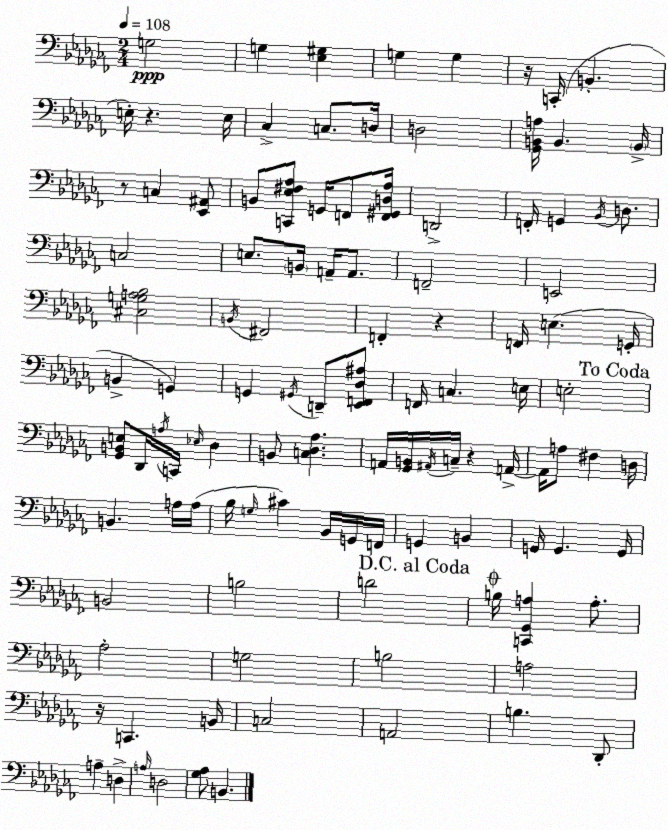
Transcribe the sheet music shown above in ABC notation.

X:1
T:
M:2/4
L:1/8
Q:1/4=108
K:Abm clef=bass
!ppp!=G,4 | =G,2 [E,^G,]2 | =G,2 =G,2 | z/2 (.=C,,/2 .=B,,3 |
.=E,/2) z3 =E,/2 | !accent!C,2 =C,3/2 =D,/2 | =D,4 | [G,,=B,,=A,]/2 =B,,3 !accent!=B,,/2 |
z =C,2 [E,,^A,,] | =B,, [=C,,E,^F,A,] =G,,/2 =F,, [=F,,^G,,=D,A,]/2 | !accent!=D,,4 | .=F,,/2 =G,,2 {/B,,/2} =D,3/2 |
=C,4 | =E,3/2 =B,,/2 !tenuto!=A,,/2 =A,,3/2 | !tenuto!=F,,4 | =E,,4 |
[^C,=G,=A,B,]4 | {/=B,,/2} ^F,,4 | .=F,,2 z2 | =F,,/2 (=E,3 .=G,,/2 |
!accent!=B,,2 =G,,2) | =G,,2 {/^G,,/2} !tenuto!=D,, [E,,=F,,_D,^A,] | =F,,/2 =C,3 =E,/2 | .=E,4 "^To Coda"|
[G,,=B,,=E,] D,,/2 {/=A,/2} =C,,/2 {_E,/2} D,2 | =B,, [=C,D,A,]3 | =A,,/2 [G,,=B,,]/2 {/^A,,/2} !tenuto!=C,/2 z2 !accent!=A,,/2- | =A,,/2 =A, ^F,2 =D,/2 |
=B,,3 =A,/2 (=A,/2 | B,/2 {=G,/2} ^C2) B,,/2 =G,,/2 =F,,/2 | =G,,2 =B,,2 | =G,,/2 =G,,3 =G,,/2 |
=B,,4 | =B,4 | =D4 "^D.C. al Coda"| !coda!=B,/2 [=C,,G,,=A,]2 .=A,3/2 |
.A,4 | =G,4 | =B,4 | =A,4 |
z/2 =C,,3 =B,,/2 | =C,4 | =A,,4 | =B,3 .D,, |
!tenuto!=A,2 !accent!=D,2 | {=A,/2} =D,4 | [G,A,] =B,,3 |]